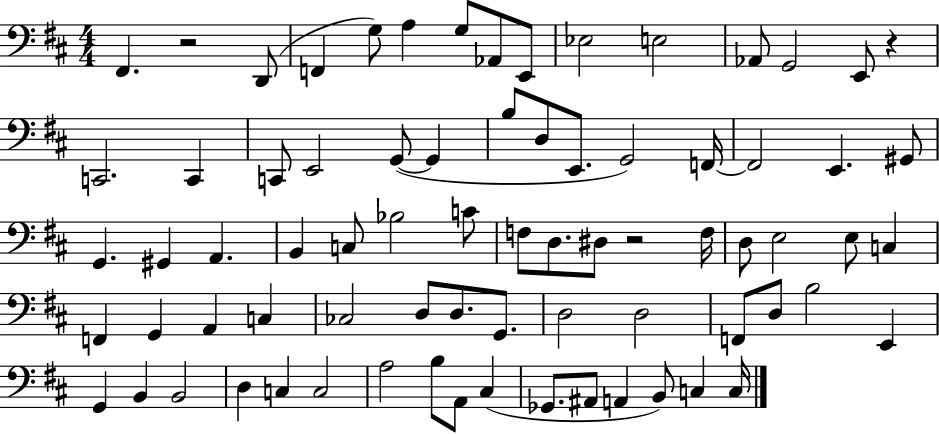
F#2/q. R/h D2/e F2/q G3/e A3/q G3/e Ab2/e E2/e Eb3/h E3/h Ab2/e G2/h E2/e R/q C2/h. C2/q C2/e E2/h G2/e G2/q B3/e D3/e E2/e. G2/h F2/s F2/h E2/q. G#2/e G2/q. G#2/q A2/q. B2/q C3/e Bb3/h C4/e F3/e D3/e. D#3/e R/h F3/s D3/e E3/h E3/e C3/q F2/q G2/q A2/q C3/q Cb3/h D3/e D3/e. G2/e. D3/h D3/h F2/e D3/e B3/h E2/q G2/q B2/q B2/h D3/q C3/q C3/h A3/h B3/e A2/e C#3/q Gb2/e. A#2/e A2/q B2/e C3/q C3/s